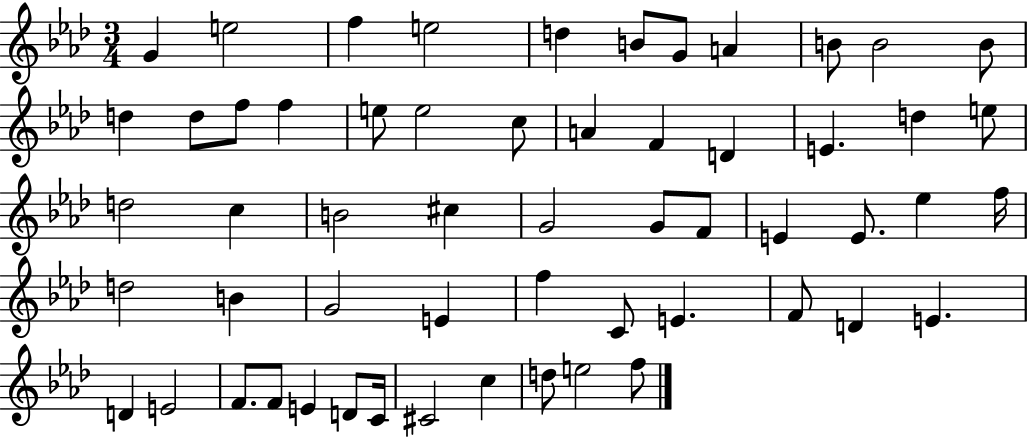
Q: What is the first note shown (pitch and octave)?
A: G4